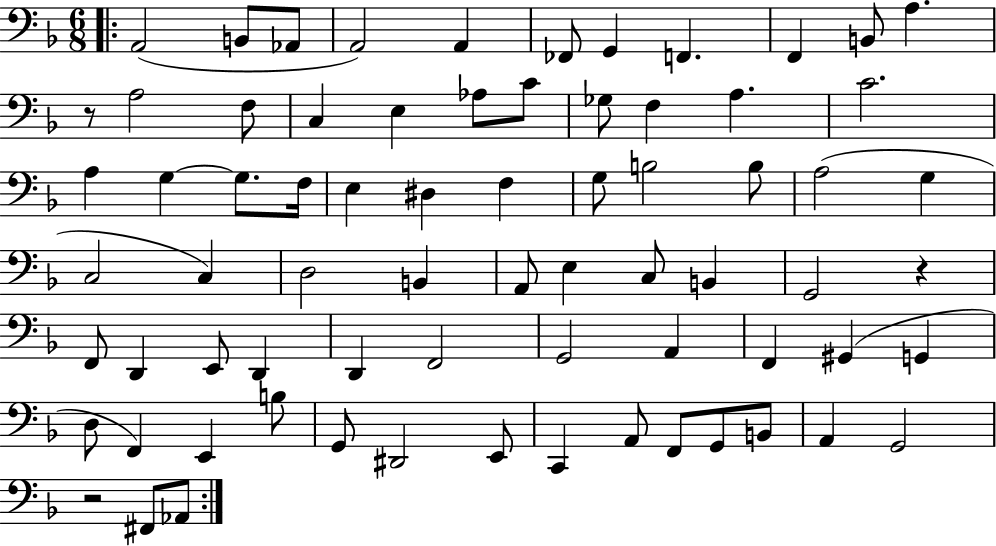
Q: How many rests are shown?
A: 3